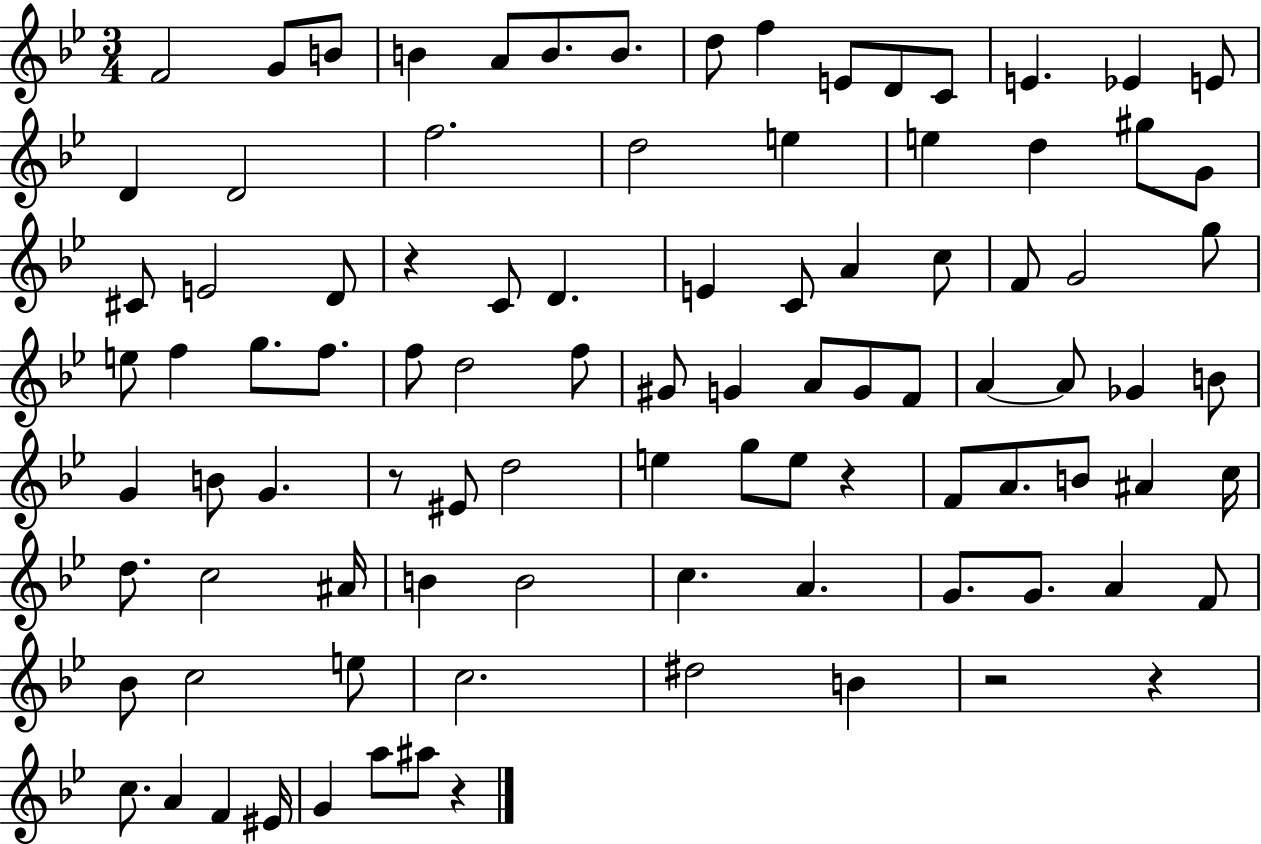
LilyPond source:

{
  \clef treble
  \numericTimeSignature
  \time 3/4
  \key bes \major
  f'2 g'8 b'8 | b'4 a'8 b'8. b'8. | d''8 f''4 e'8 d'8 c'8 | e'4. ees'4 e'8 | \break d'4 d'2 | f''2. | d''2 e''4 | e''4 d''4 gis''8 g'8 | \break cis'8 e'2 d'8 | r4 c'8 d'4. | e'4 c'8 a'4 c''8 | f'8 g'2 g''8 | \break e''8 f''4 g''8. f''8. | f''8 d''2 f''8 | gis'8 g'4 a'8 g'8 f'8 | a'4~ a'8 ges'4 b'8 | \break g'4 b'8 g'4. | r8 eis'8 d''2 | e''4 g''8 e''8 r4 | f'8 a'8. b'8 ais'4 c''16 | \break d''8. c''2 ais'16 | b'4 b'2 | c''4. a'4. | g'8. g'8. a'4 f'8 | \break bes'8 c''2 e''8 | c''2. | dis''2 b'4 | r2 r4 | \break c''8. a'4 f'4 eis'16 | g'4 a''8 ais''8 r4 | \bar "|."
}